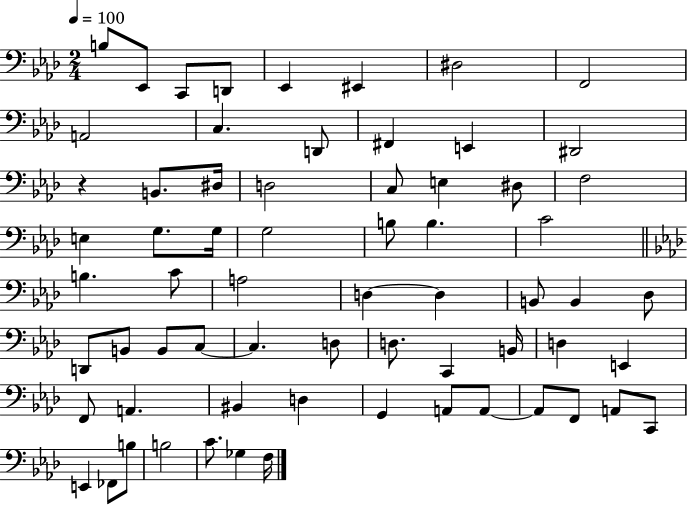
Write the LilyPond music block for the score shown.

{
  \clef bass
  \numericTimeSignature
  \time 2/4
  \key aes \major
  \tempo 4 = 100
  b8 ees,8 c,8 d,8 | ees,4 eis,4 | dis2 | f,2 | \break a,2 | c4. d,8 | fis,4 e,4 | dis,2 | \break r4 b,8. dis16 | d2 | c8 e4 dis8 | f2 | \break e4 g8. g16 | g2 | b8 b4. | c'2 | \break \bar "||" \break \key aes \major b4. c'8 | a2 | d4~ d4 | b,8 b,4 des8 | \break d,8 b,8 b,8 c8~ | c4. d8 | d8. c,4 b,16 | d4 e,4 | \break f,8 a,4. | bis,4 d4 | g,4 a,8 a,8~ | a,8 f,8 a,8 c,8 | \break e,4 fes,8 b8 | b2 | c'8. ges4 f16 | \bar "|."
}